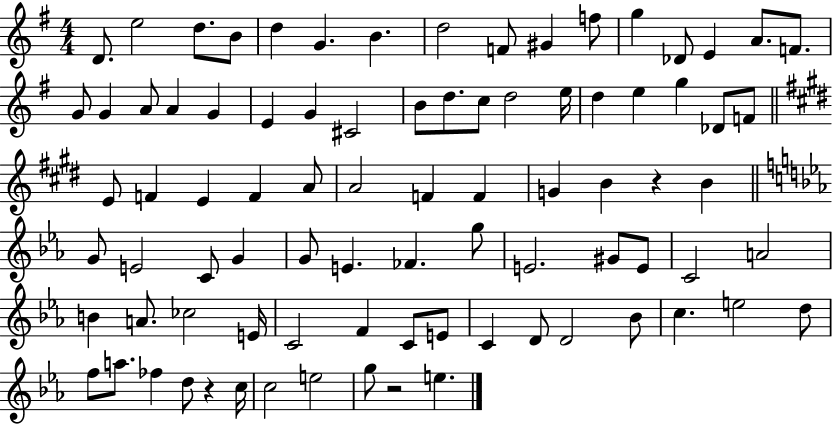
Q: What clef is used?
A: treble